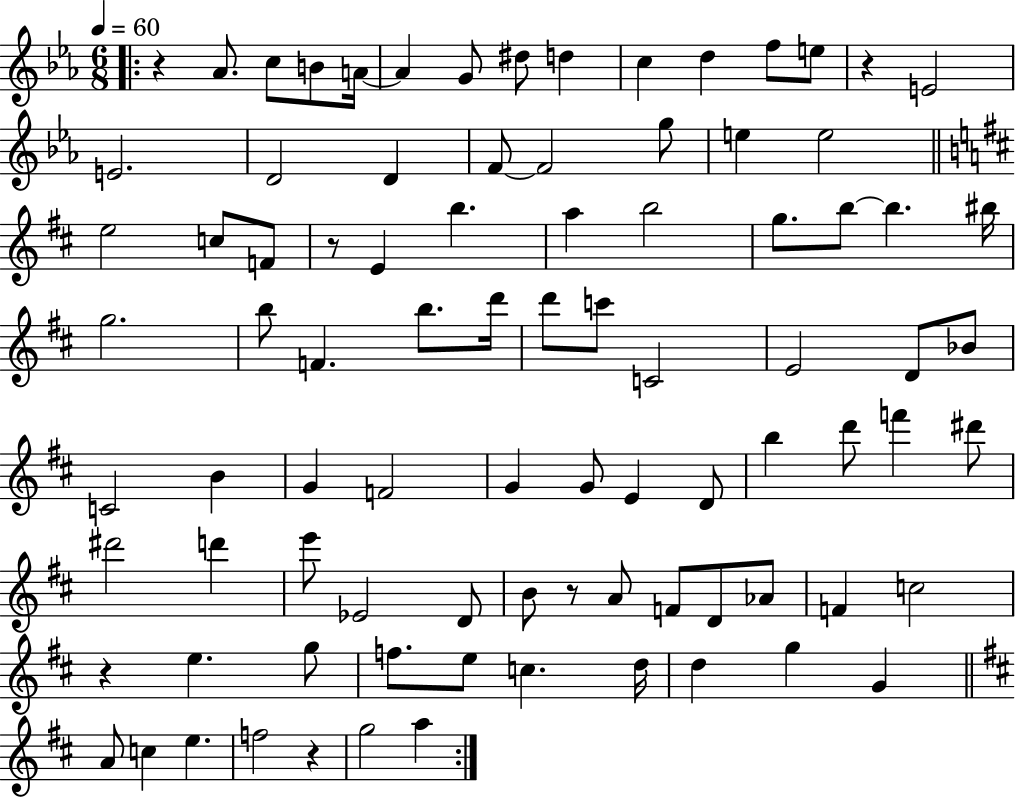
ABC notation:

X:1
T:
M:6/8
L:1/8
Q:1/4=60
K:Eb
|: z2 A3/2 c =B =A/2- | =A2 G ^d =d2 | c2 d2 f =e | z2 =E4 |
=E6 | D4 D2 | F- F4 g | =e2 =e4 ||
K:Bm
e4 =c =F | z E2 b3 | a2 b4 | g3/2 b- b3 ^b/2 |
g6 | b =F3 b3/2 d'/2 | d' =c' =C4 | E4 D _B |
=C4 B2 | G2 =F4 | G2 G E2 D | b2 d' =f'2 ^d' |
^d'4 =d'2 | e' _E4 D | B z A =F D _A | =F2 =c4 |
z2 e3 g | =f3/2 e =c3 d/2 | d2 g2 G2 ||
K:Bm
A =c2 e3 | =f4 z2 | g4 a2 :|